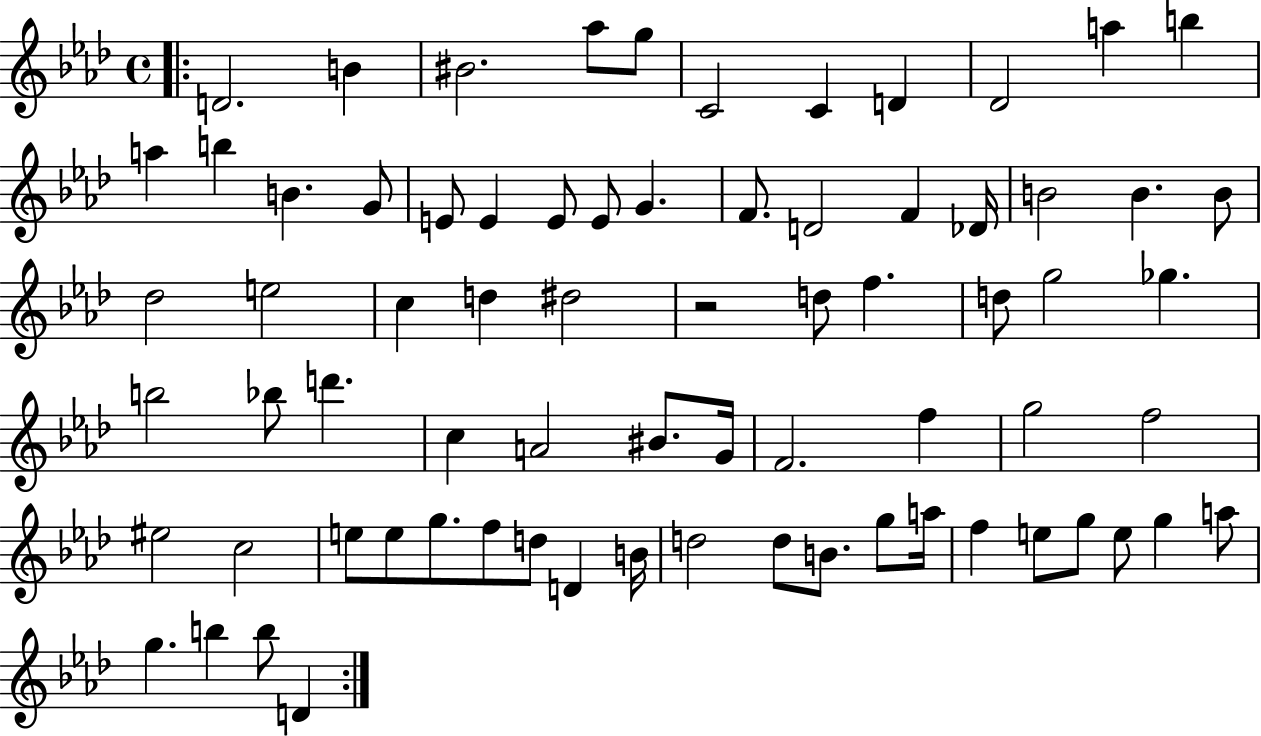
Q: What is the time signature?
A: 4/4